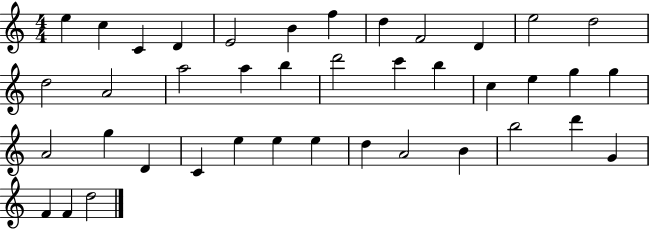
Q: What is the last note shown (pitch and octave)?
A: D5